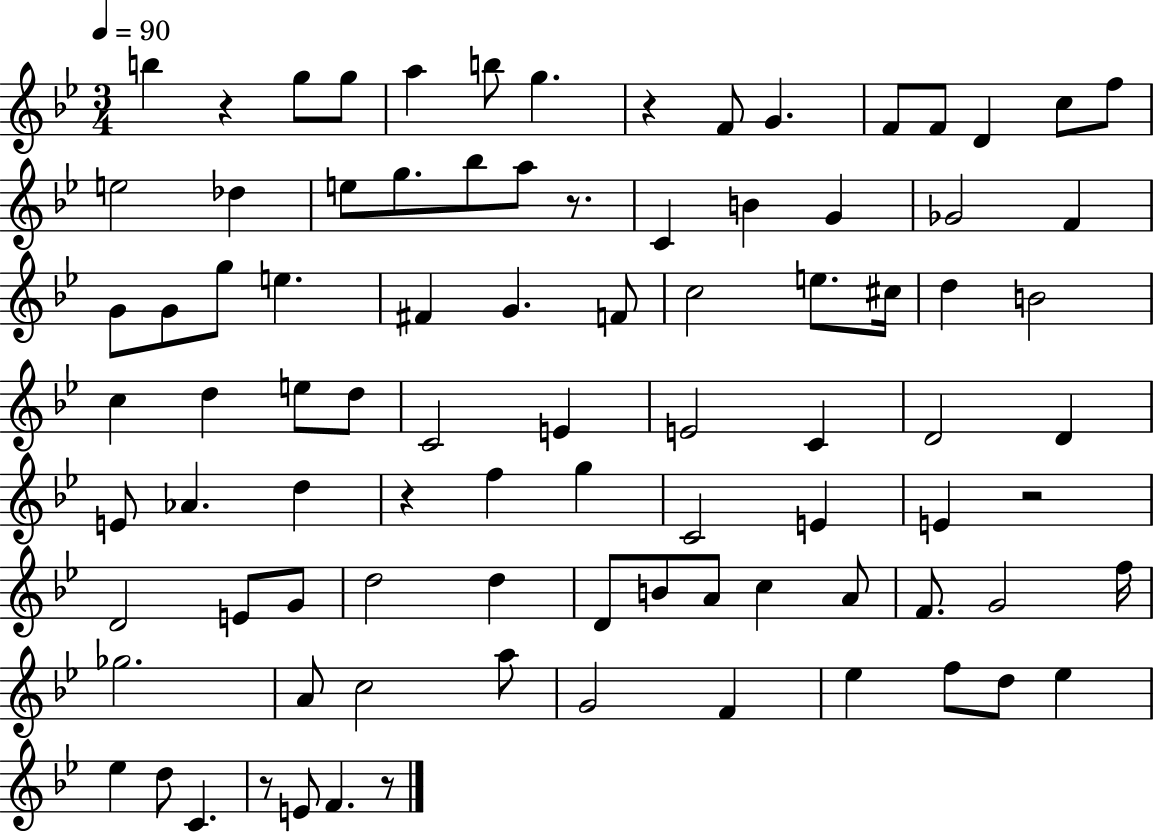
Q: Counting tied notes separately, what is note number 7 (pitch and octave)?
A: F4